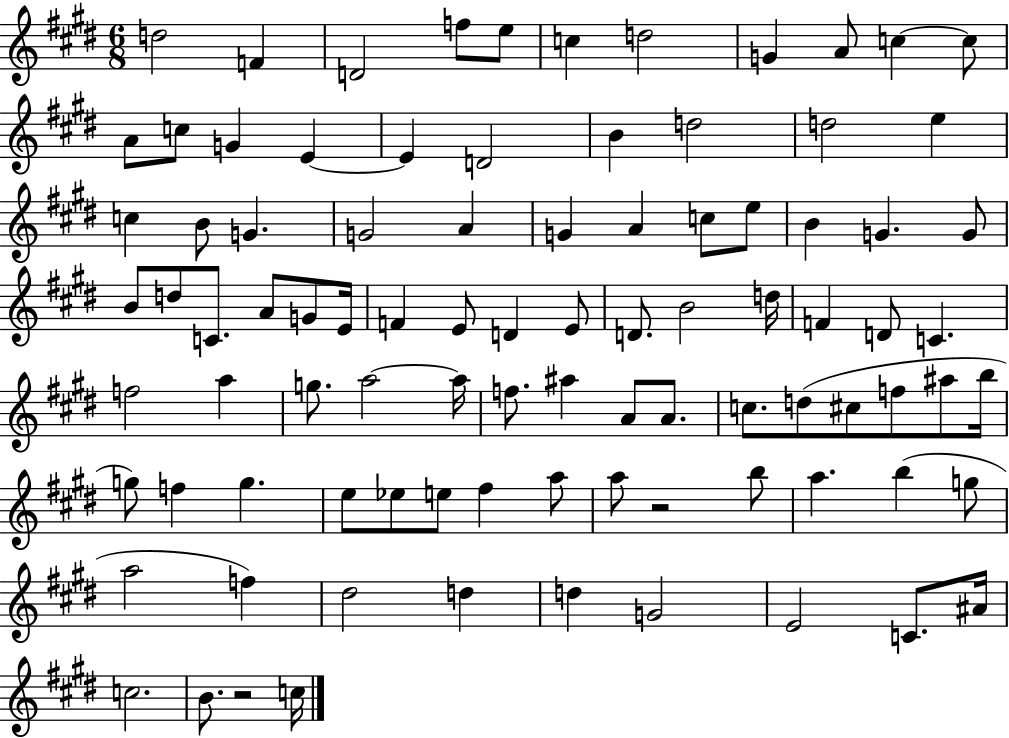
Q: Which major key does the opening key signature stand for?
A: E major